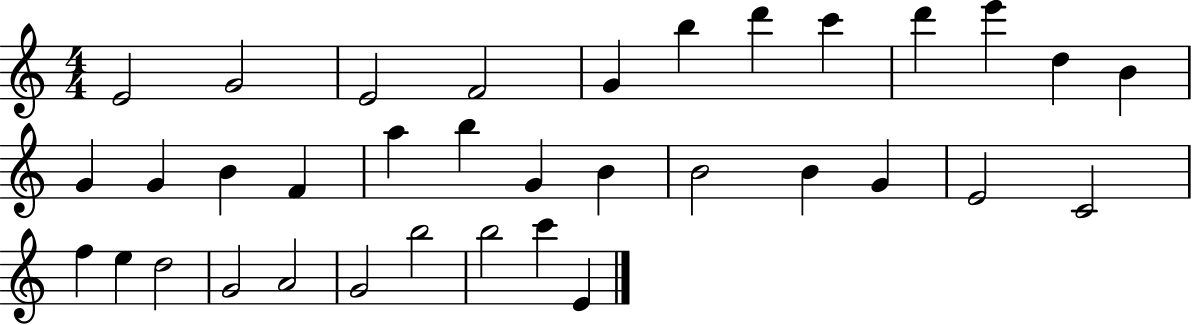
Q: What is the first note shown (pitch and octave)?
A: E4